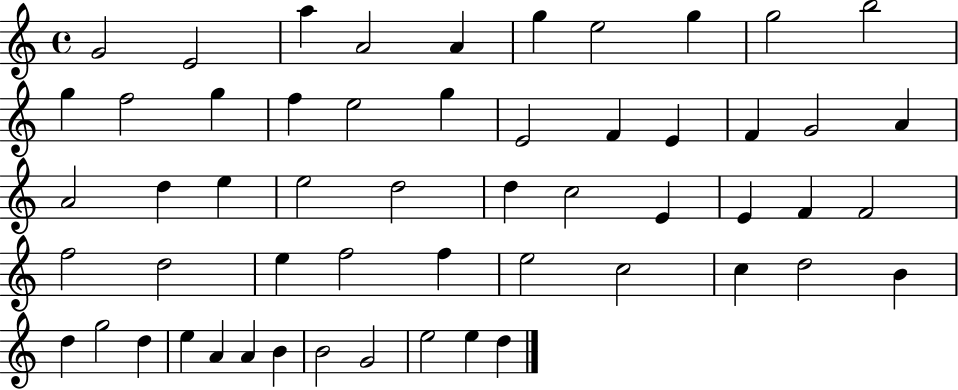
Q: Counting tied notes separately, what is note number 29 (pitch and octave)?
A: C5